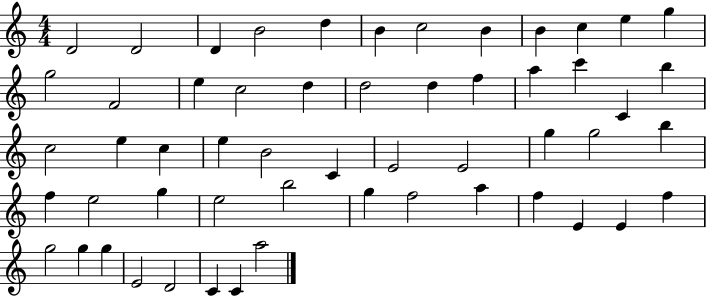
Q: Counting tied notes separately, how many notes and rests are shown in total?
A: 55